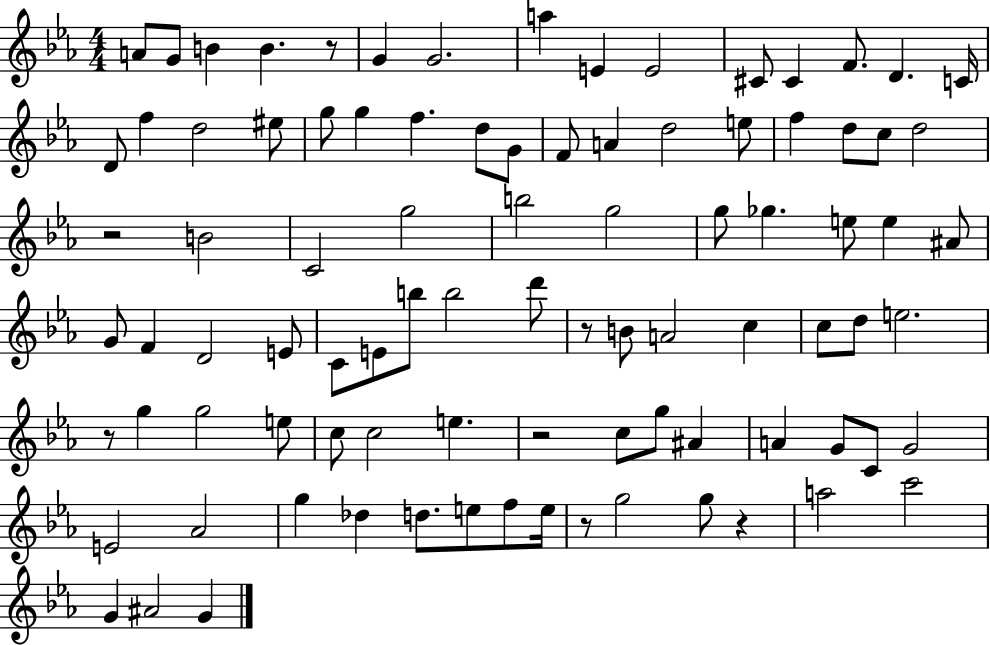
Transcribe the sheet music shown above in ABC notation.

X:1
T:
M:4/4
L:1/8
K:Eb
=A G =B2 =B3 z | G2 G6 | =a2 =E2 =E4 | ^C ^C2 F3/2 D3 =C/2 |
D f2 d4 ^e | g g2 f3 d G | F =A2 d4 =e | f2 d c d4 |
z4 =B4 | C4 g4 | =b4 g4 | g _g3 =e =e2 ^A |
G F2 D4 =E | C =E =b =b4 d' | z =B =A4 c2 | c d =e6 |
z g2 g4 =e | c c4 =e3 | z4 c g ^A2 | =A2 G C G4 |
=E4 A4 | g2 _d2 =d3/2 =e f =e/2 | z g4 g z2 | =a4 c'4 |
G2 ^A4 G2 |]